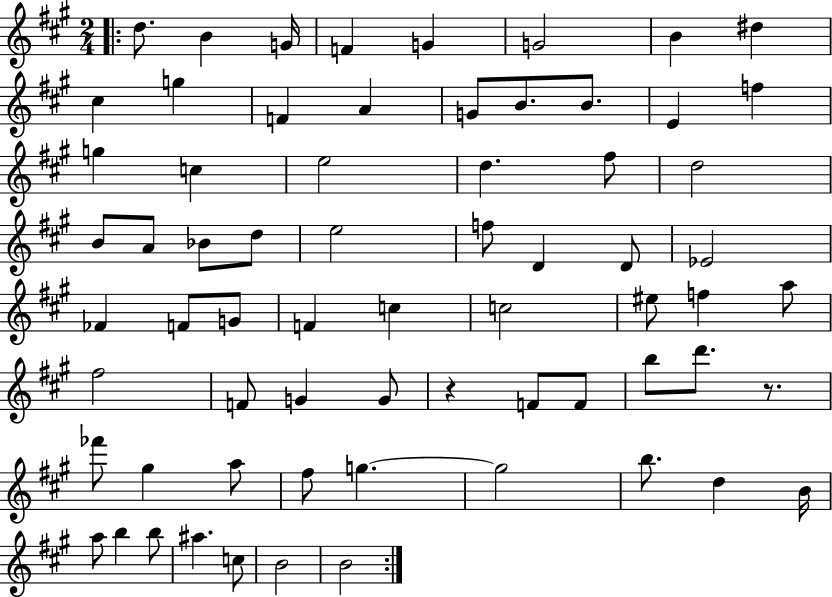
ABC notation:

X:1
T:
M:2/4
L:1/8
K:A
|: d3/2 B2 =G/2 | =F2 =G2 | =G4 | B2 ^d2 |
c2 =g2 | =F2 A2 | =G B3/2 B3/2 | E2 =f2 |
=g2 =c2 | e4 | d3 f | d4 |
B A _B d | e4 | =f D2 D | _E4 |
_F2 =F =G | =F2 =c2 | =c4 | ^e =f2 a |
f4 | =F =G2 =G | z2 =F =F | b d'3/2 z3/2 |
_f' g2 a | f =g3- | =g4 | b3/2 d2 B/2 |
a b2 b | ^a3 =c | B4 | B4 :|